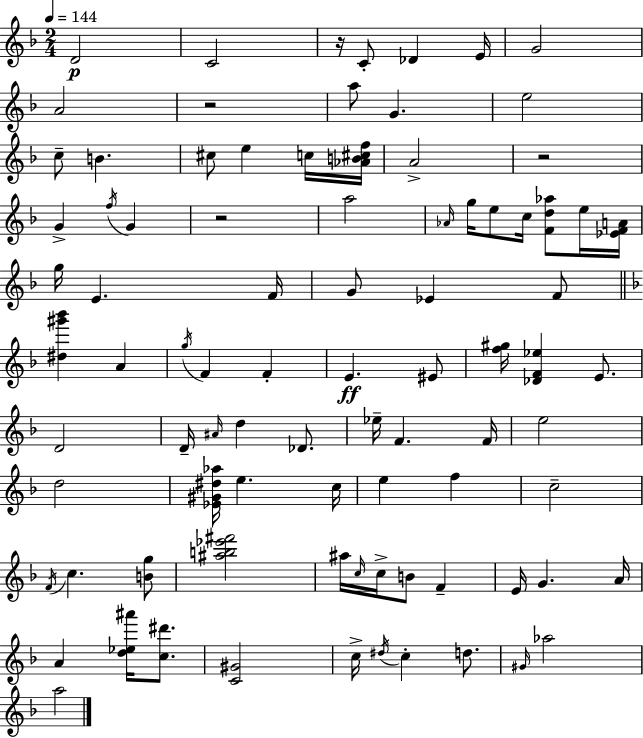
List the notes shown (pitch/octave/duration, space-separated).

D4/h C4/h R/s C4/e Db4/q E4/s G4/h A4/h R/h A5/e G4/q. E5/h C5/e B4/q. C#5/e E5/q C5/s [Ab4,B4,C#5,F5]/s A4/h R/h G4/q {F5/s} G4/q R/h A5/h {Ab4/s} G5/s E5/e C5/s [F4,D5,Ab5]/e E5/s [Eb4,F4,A4]/s G5/s E4/q. F4/s G4/e Eb4/q F4/e [D#5,G#6,Bb6]/q A4/q {G5/s} F4/q F4/q E4/q. E#4/e [F5,G#5]/s [Db4,F4,Eb5]/q E4/e. D4/h D4/s {A#4/s} D5/q Db4/e. Eb5/s F4/q. F4/s E5/h D5/h [Eb4,G#4,D#5,Ab5]/s E5/q. C5/s E5/q F5/q C5/h {F4/s} C5/q. [B4,G5]/e [A#5,B5,Eb6,F#6]/h A#5/s {C5/s} C5/s B4/e F4/q E4/s G4/q. A4/s A4/q [D5,Eb5,A#6]/s [C5,D#6]/e. [C4,G#4]/h C5/s {D#5/s} C5/q D5/e. {G#4/s} Ab5/h A5/h